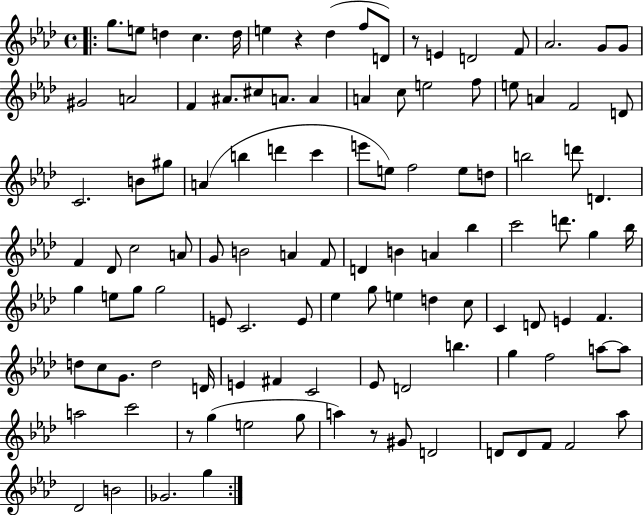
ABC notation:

X:1
T:
M:C
L:1/8
K:Ab
|: g3/2 =e =d2 c3 =d/2 | =e2 z2 (d2 f =D) | z =E2 =D4 F | A6 G G |
^G4 =A4 | F2 ^A3/2 ^c =A3/2 =A2 | =A2 c =e4 f | =e =A2 F4 =D |
C6 =B ^g | (=A2 =b2 =d'2 c'2 | =e' =e) f4 =e =d | =b4 =d' =D3 |
F2 D c4 =A | G =B4 =A2 F | =D2 =B2 =A2 _b2 | c'4 =d'3/2 g2 b/2 |
g2 =e g g4 | =E C6 =E | e2 g =e2 =d2 c | C2 =D =E2 F3 |
=d c G3/2 =d4 =D/2 | =E2 ^F2 C4 | E =D4 =b3 | g2 f4 =a- =a |
=a4 c'4 | z (g2 =e4 g | =a2) z ^G =D4 | =D =D F F4 a |
D4 =B4 | _G6 =g2 :|